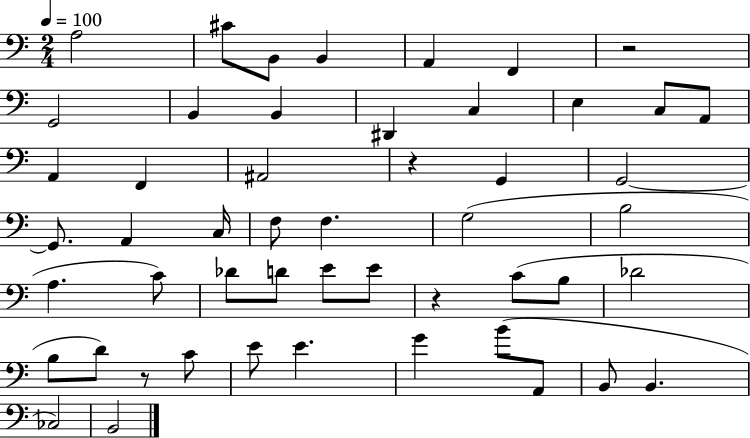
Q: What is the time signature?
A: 2/4